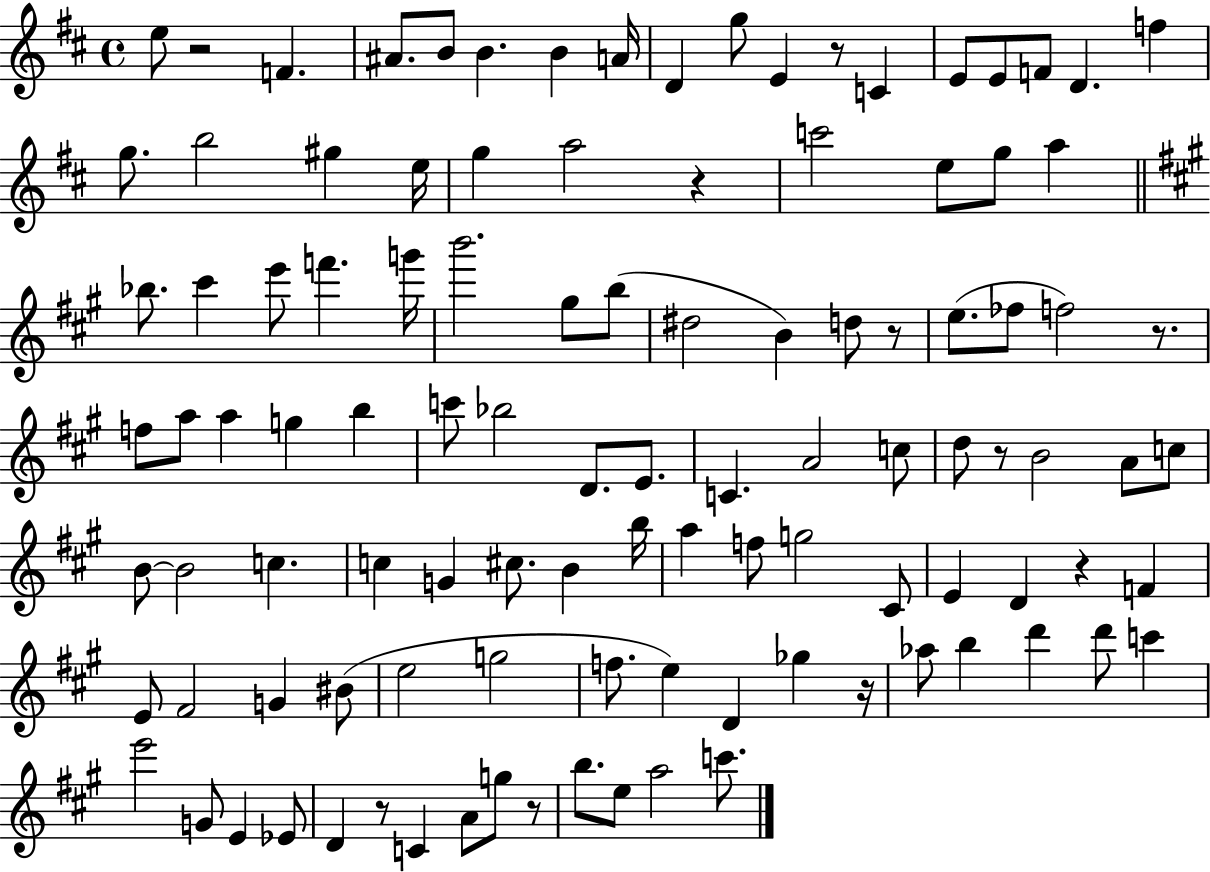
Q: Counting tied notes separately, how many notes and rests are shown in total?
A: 108